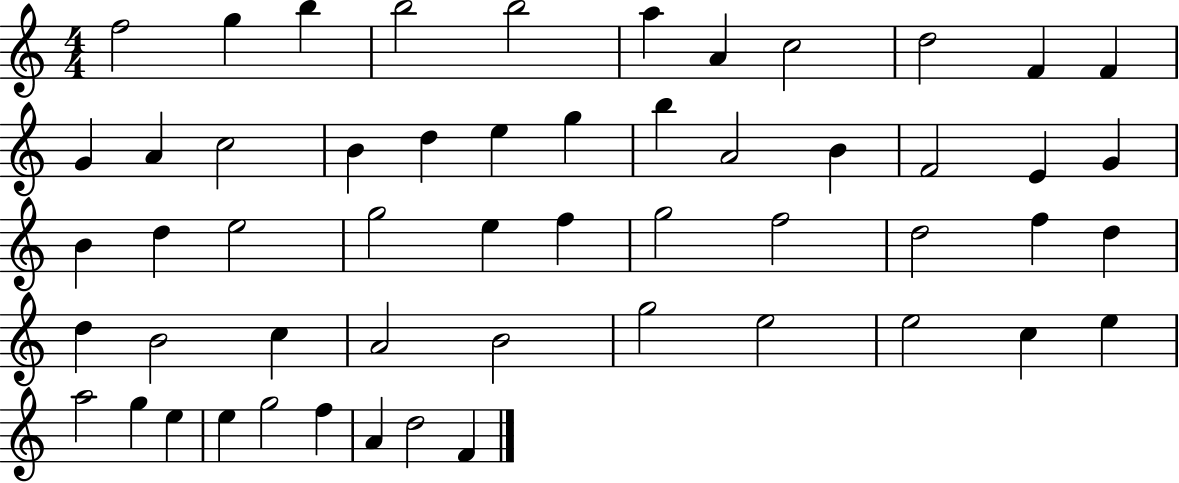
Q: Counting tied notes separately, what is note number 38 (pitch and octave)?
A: C5